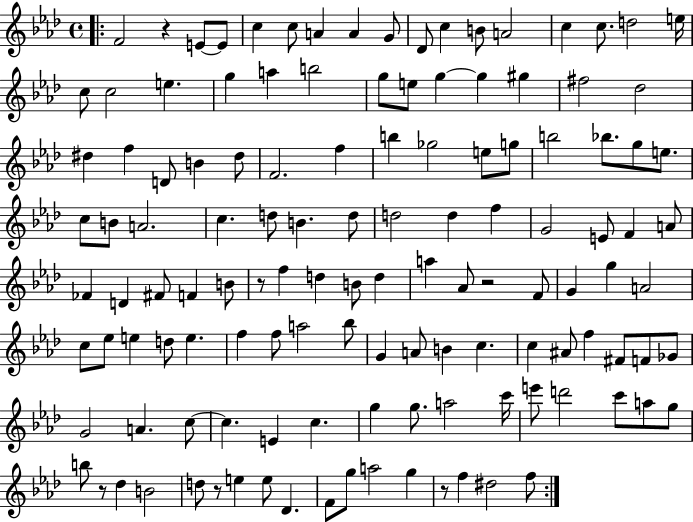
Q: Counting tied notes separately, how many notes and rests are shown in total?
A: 127